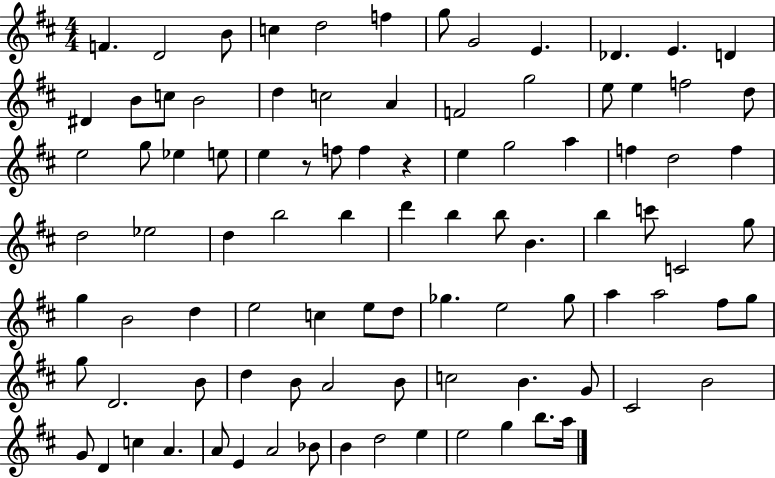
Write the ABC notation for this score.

X:1
T:
M:4/4
L:1/8
K:D
=F3 D4 B | =c2 d4 =f2 | g G4 E3 | _D3 E3 =D2 |
^D2 B =c B4 | d2 =c4 A2 | =F4 g4 | e e2 =f4 d |
e4 g _e2 =e | e2 z =f =f2 z2 | e2 g4 a2 | =f2 d4 =f2 |
d4 _e4 | d2 b4 b2 | d'2 b2 b B3 | b2 =c' =C4 g |
g2 B4 d2 | e4 =c2 e d | _g3 e4 _g | a2 a4 f g |
g D6 B | d2 B A4 B | =c4 B3 G | C4 B4 |
G D2 =c2 A3 | A E2 A4 _B | B2 d4 e2 | e4 g2 b3/2 a/2 |]